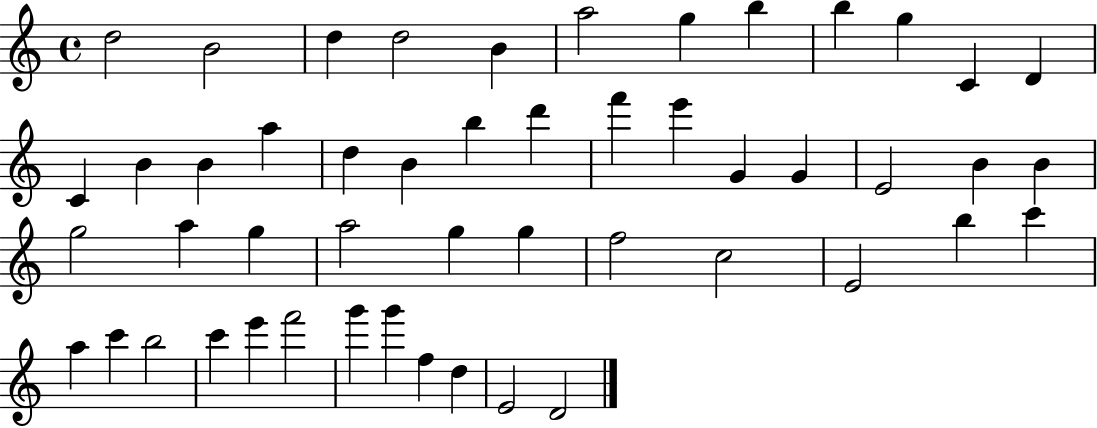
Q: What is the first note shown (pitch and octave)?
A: D5